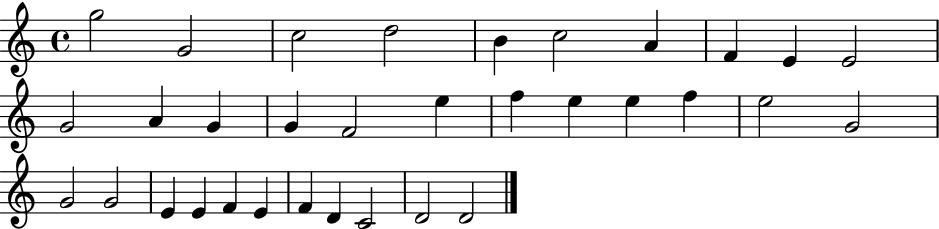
G5/h G4/h C5/h D5/h B4/q C5/h A4/q F4/q E4/q E4/h G4/h A4/q G4/q G4/q F4/h E5/q F5/q E5/q E5/q F5/q E5/h G4/h G4/h G4/h E4/q E4/q F4/q E4/q F4/q D4/q C4/h D4/h D4/h